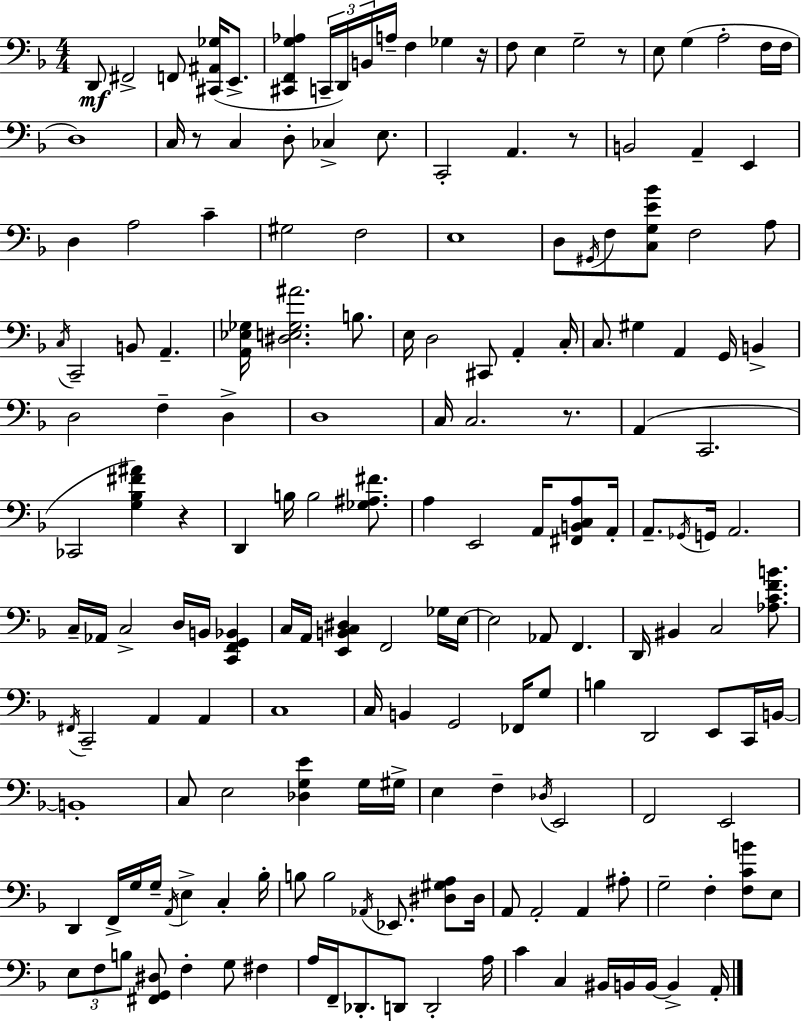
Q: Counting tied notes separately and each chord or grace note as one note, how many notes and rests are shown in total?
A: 177